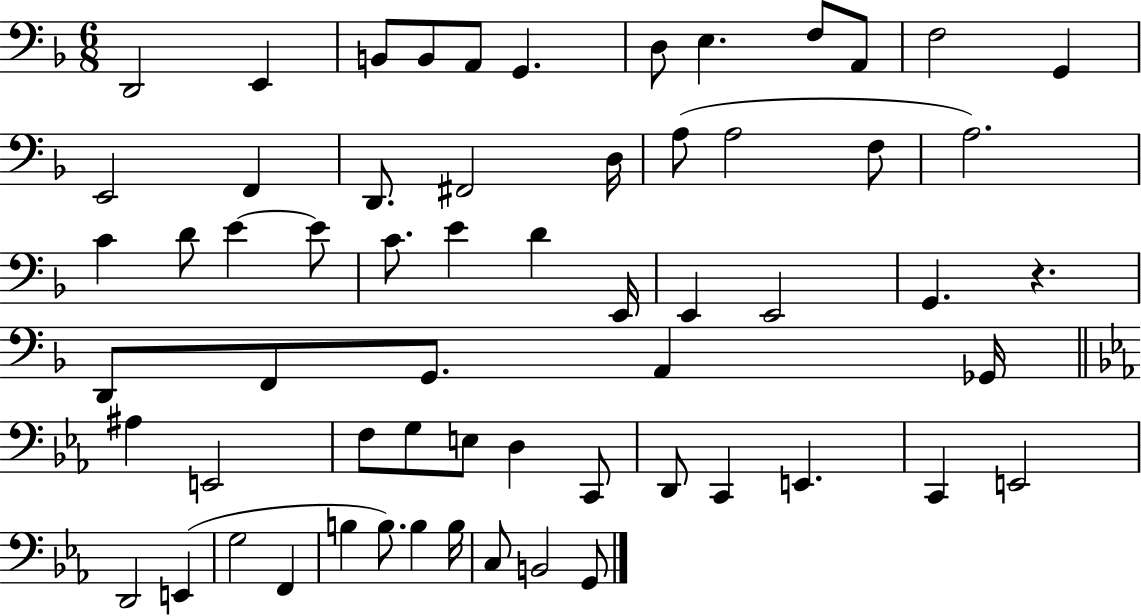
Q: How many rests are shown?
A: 1